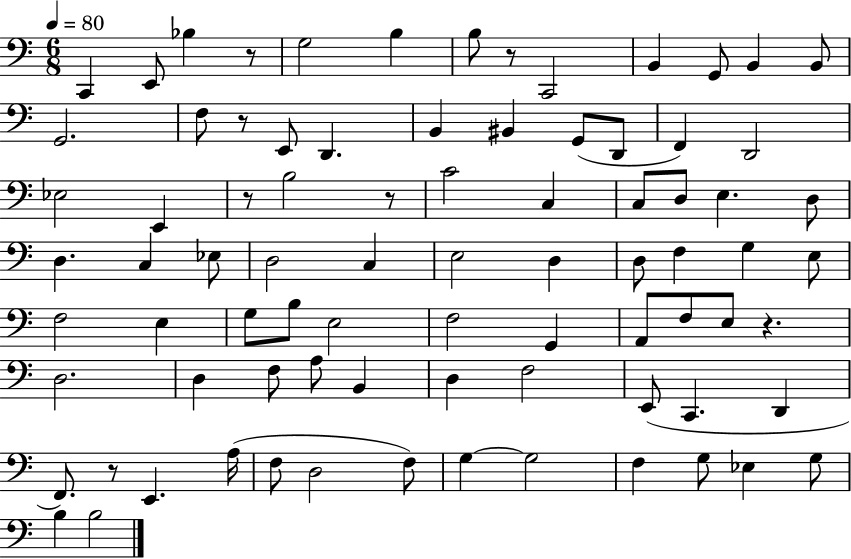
{
  \clef bass
  \numericTimeSignature
  \time 6/8
  \key c \major
  \tempo 4 = 80
  c,4 e,8 bes4 r8 | g2 b4 | b8 r8 c,2 | b,4 g,8 b,4 b,8 | \break g,2. | f8 r8 e,8 d,4. | b,4 bis,4 g,8( d,8 | f,4) d,2 | \break ees2 e,4 | r8 b2 r8 | c'2 c4 | c8 d8 e4. d8 | \break d4. c4 ees8 | d2 c4 | e2 d4 | d8 f4 g4 e8 | \break f2 e4 | g8 b8 e2 | f2 g,4 | a,8 f8 e8 r4. | \break d2. | d4 f8 a8 b,4 | d4 f2 | e,8( c,4. d,4 | \break f,8.) r8 e,4. a16( | f8 d2 f8) | g4~ g2 | f4 g8 ees4 g8 | \break b4 b2 | \bar "|."
}